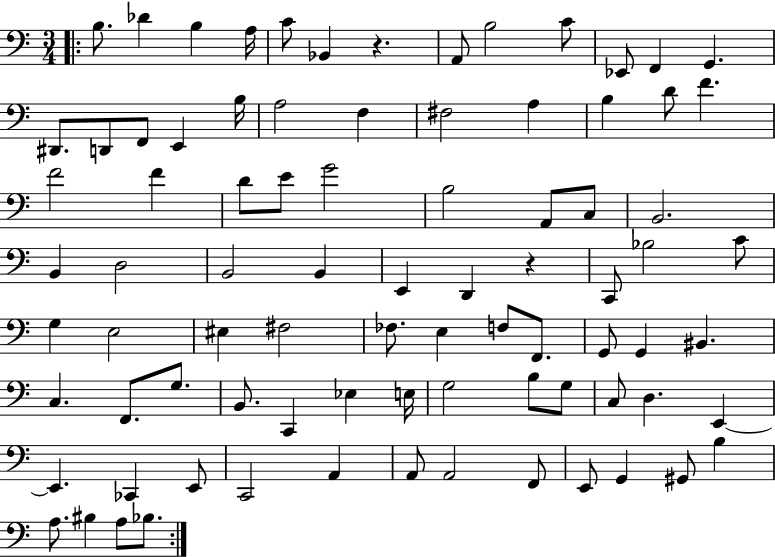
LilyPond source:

{
  \clef bass
  \numericTimeSignature
  \time 3/4
  \key c \major
  \repeat volta 2 { \bar ".|:" b8. des'4 b4 a16 | c'8 bes,4 r4. | a,8 b2 c'8 | ees,8 f,4 g,4. | \break dis,8. d,8 f,8 e,4 b16 | a2 f4 | fis2 a4 | b4 d'8 f'4. | \break f'2 f'4 | d'8 e'8 g'2 | b2 a,8 c8 | b,2. | \break b,4 d2 | b,2 b,4 | e,4 d,4 r4 | c,8 bes2 c'8 | \break g4 e2 | eis4 fis2 | fes8. e4 f8 f,8. | g,8 g,4 bis,4. | \break c4. f,8. g8. | b,8. c,4 ees4 e16 | g2 b8 g8 | c8 d4. e,4~ | \break e,4. ces,4 e,8 | c,2 a,4 | a,8 a,2 f,8 | e,8 g,4 gis,8 b4 | \break a8. bis4 a8 bes8. | }
}